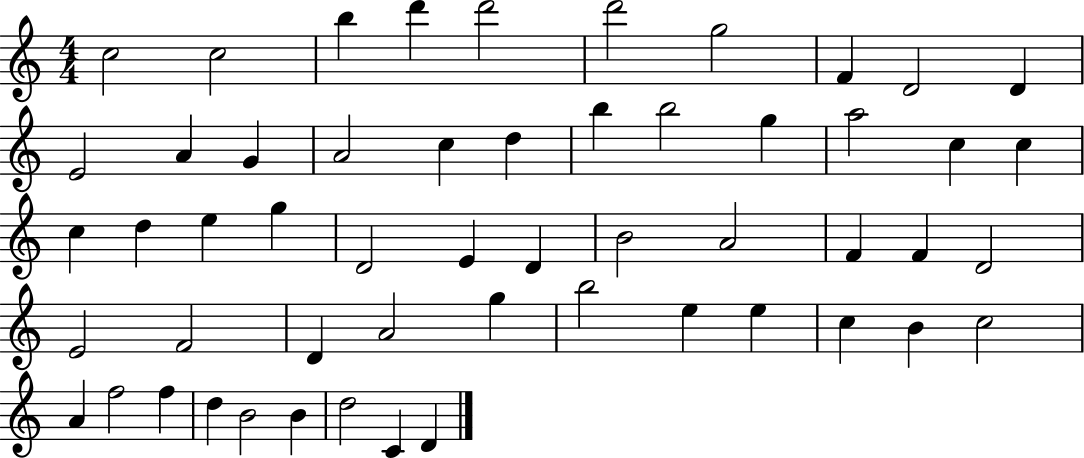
X:1
T:
M:4/4
L:1/8
K:C
c4 c4 | b2 d'2 d'4 | d'4 g4 | F2 D4 D2 |
E4 A2 G2 | A4 c2 d2 | b2 b4 g2 | a4 c2 c2 |
c2 d2 e2 g2 | D4 E2 D2 | B4 A4 | F2 F2 D4 |
E4 F4 | D2 A4 g2 | b4 e2 e2 | c2 B2 c4 |
A2 f4 f2 | d2 B4 B2 | d4 C2 D2 |]